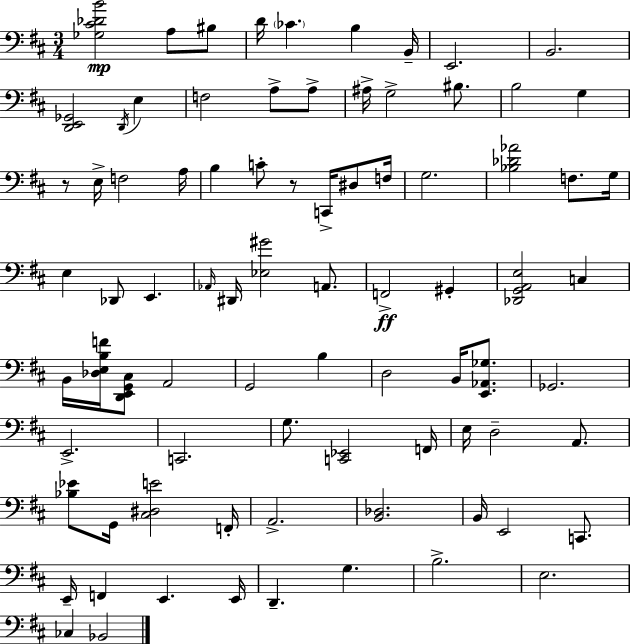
{
  \clef bass
  \numericTimeSignature
  \time 3/4
  \key d \major
  <ges cis' des' b'>2\mp a8 bis8 | d'16 \parenthesize ces'4. b4 b,16-- | e,2. | b,2. | \break <d, e, ges,>2 \acciaccatura { d,16 } e4 | f2 a8-> a8-> | ais16-> g2-> bis8. | b2 g4 | \break r8 e16-> f2 a16 | b4 c'8-. r8 c,16-> dis8 f16 | g2. | <bes des' aes'>2 f8. g16 | \break e4 des,8 e,4. | \grace { aes,16 } dis,16 <ees gis'>2 a,8. | f,2->\ff gis,4-. | <des, g, a, e>2 c4 | \break b,16 <des e b f'>16 <d, e, g, cis>8 a,2 | g,2 b4 | d2 b,16 <e, aes, ges>8. | ges,2. | \break e,2.-> | c,2. | g8. <c, ees,>2 f,16 | e16 d2-- a,8. | \break <bes ees'>8 g,16 <cis dis e'>2 f,16-. | a,2.-> | <b, des>2. | b,16 e,2 c,8. | \break e,16-- f,4 e,4. e,16 | d,4.-- g4. | b2.-> | e2. | \break ces4 bes,2 | \bar "|."
}